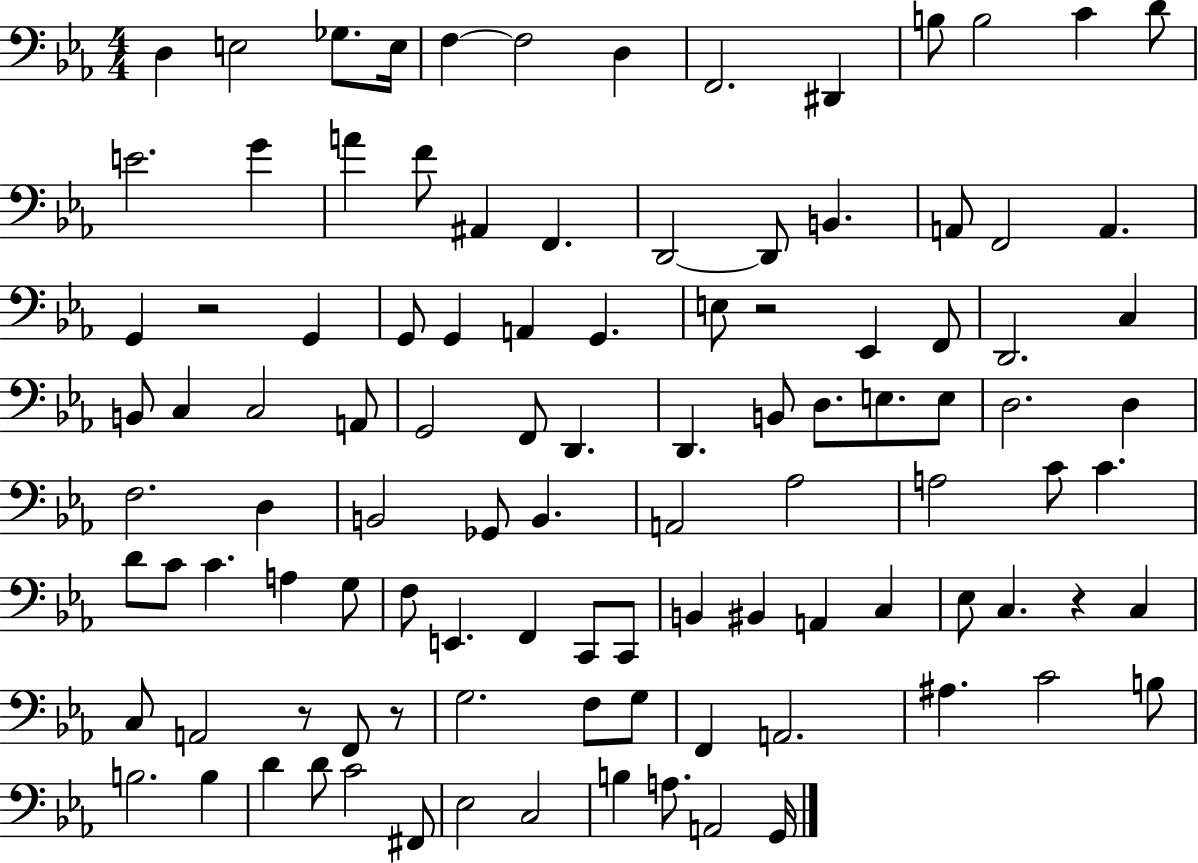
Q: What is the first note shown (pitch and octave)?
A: D3